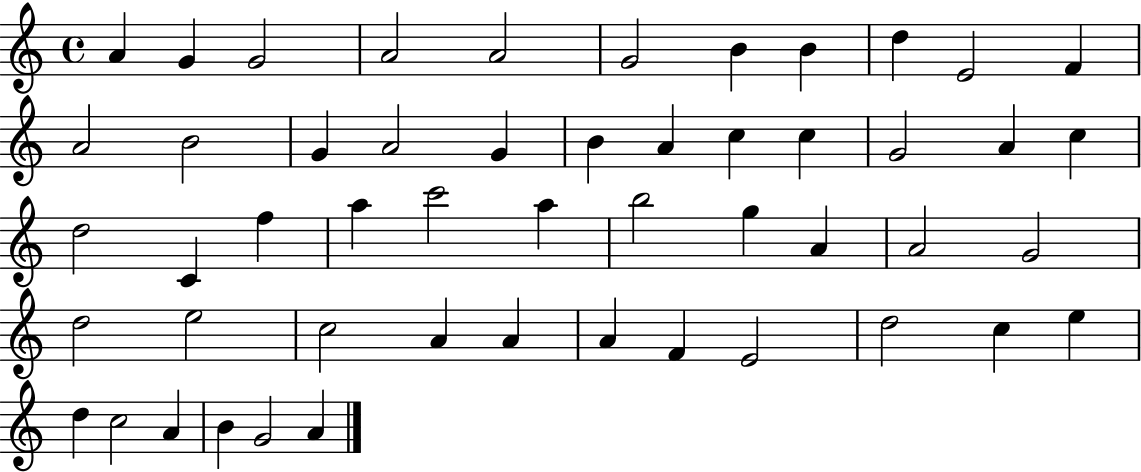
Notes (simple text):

A4/q G4/q G4/h A4/h A4/h G4/h B4/q B4/q D5/q E4/h F4/q A4/h B4/h G4/q A4/h G4/q B4/q A4/q C5/q C5/q G4/h A4/q C5/q D5/h C4/q F5/q A5/q C6/h A5/q B5/h G5/q A4/q A4/h G4/h D5/h E5/h C5/h A4/q A4/q A4/q F4/q E4/h D5/h C5/q E5/q D5/q C5/h A4/q B4/q G4/h A4/q